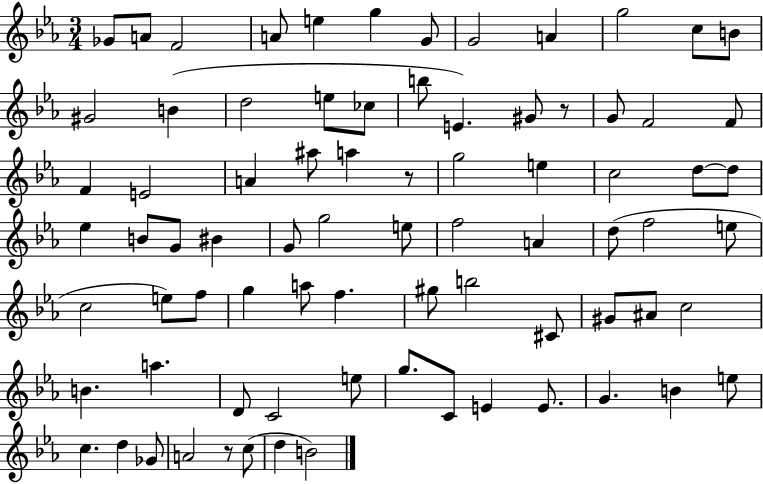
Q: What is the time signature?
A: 3/4